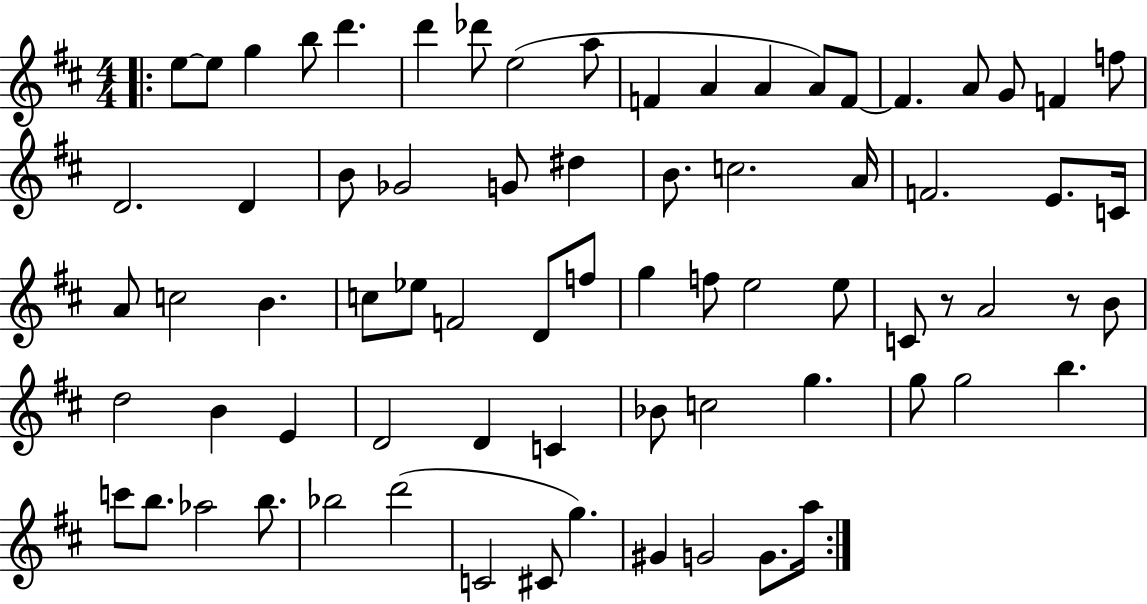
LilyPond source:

{
  \clef treble
  \numericTimeSignature
  \time 4/4
  \key d \major
  \repeat volta 2 { \bar ".|:" e''8~ e''8 g''4 b''8 d'''4. | d'''4 des'''8 e''2( a''8 | f'4 a'4 a'4 a'8) f'8~ | f'4. a'8 g'8 f'4 f''8 | \break d'2. d'4 | b'8 ges'2 g'8 dis''4 | b'8. c''2. a'16 | f'2. e'8. c'16 | \break a'8 c''2 b'4. | c''8 ees''8 f'2 d'8 f''8 | g''4 f''8 e''2 e''8 | c'8 r8 a'2 r8 b'8 | \break d''2 b'4 e'4 | d'2 d'4 c'4 | bes'8 c''2 g''4. | g''8 g''2 b''4. | \break c'''8 b''8. aes''2 b''8. | bes''2 d'''2( | c'2 cis'8 g''4.) | gis'4 g'2 g'8. a''16 | \break }
}